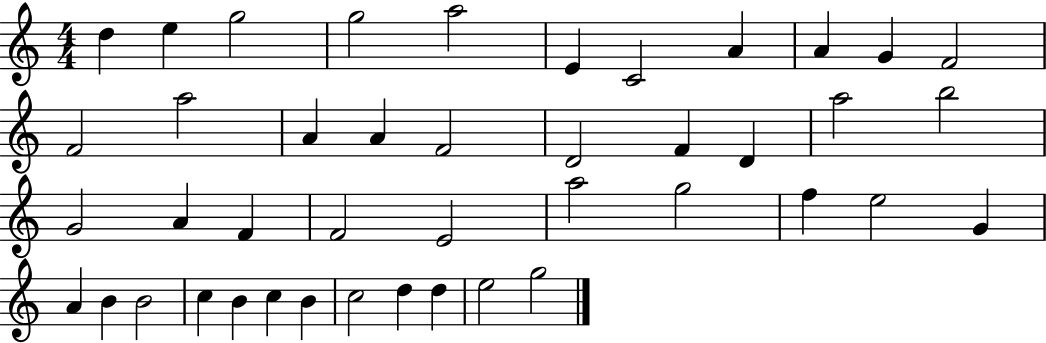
X:1
T:
M:4/4
L:1/8
K:C
d2 e2 g4 | g4 a4 | E2 C4 A2 | A2 G2 F4 |
F4 a4 | A2 A2 F4 | D4 F2 D2 | a4 b4 |
G4 A2 F2 | F4 E4 | a4 g4 | f2 e4 G2 |
A2 B2 B4 | c2 B2 c2 B2 | c4 d2 d2 | e4 g4 |]